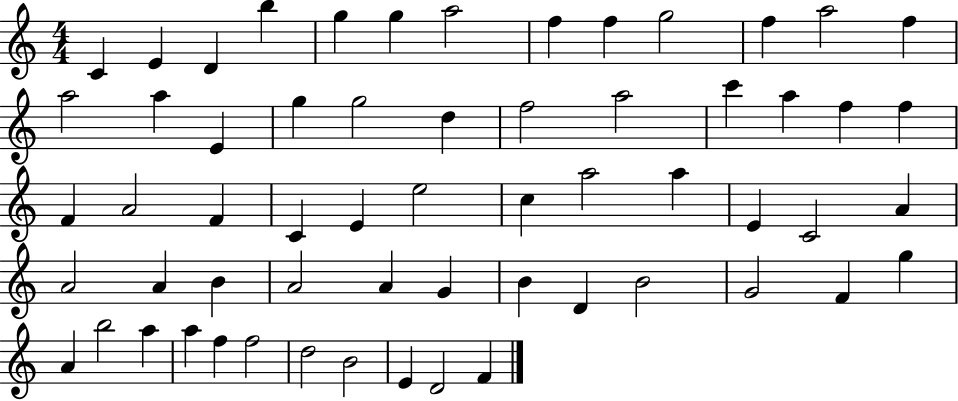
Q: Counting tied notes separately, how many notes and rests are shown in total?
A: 60